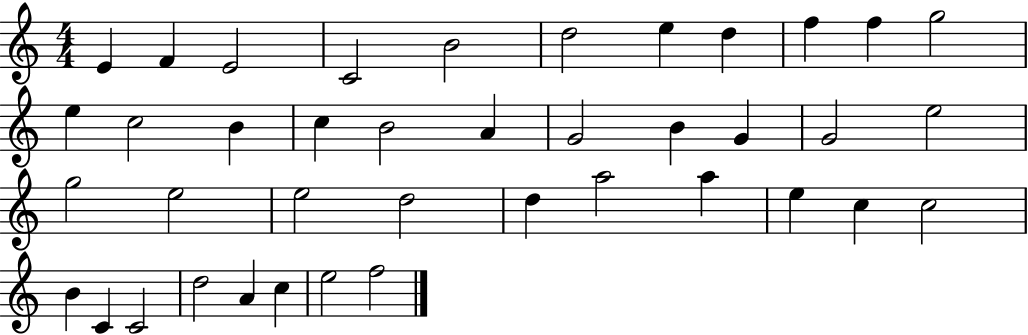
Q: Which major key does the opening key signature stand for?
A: C major